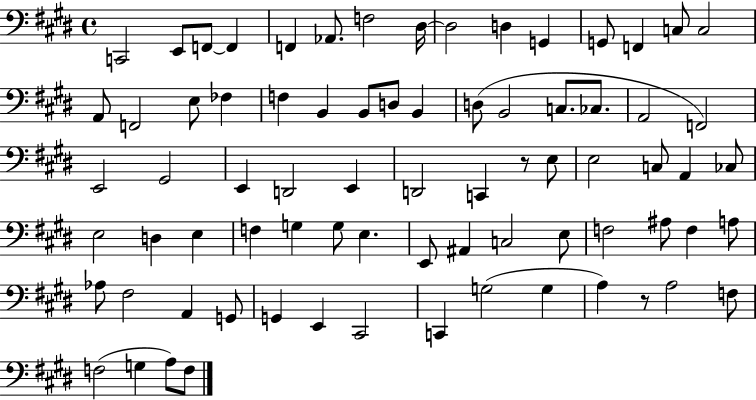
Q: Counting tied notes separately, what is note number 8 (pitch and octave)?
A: D#3